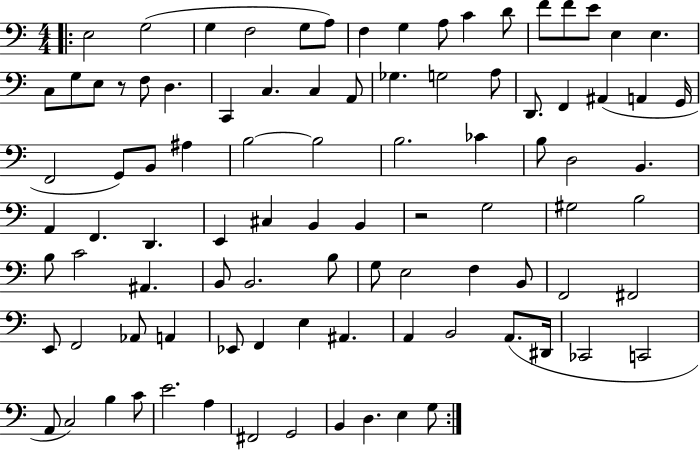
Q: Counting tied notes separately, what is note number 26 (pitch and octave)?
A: Gb3